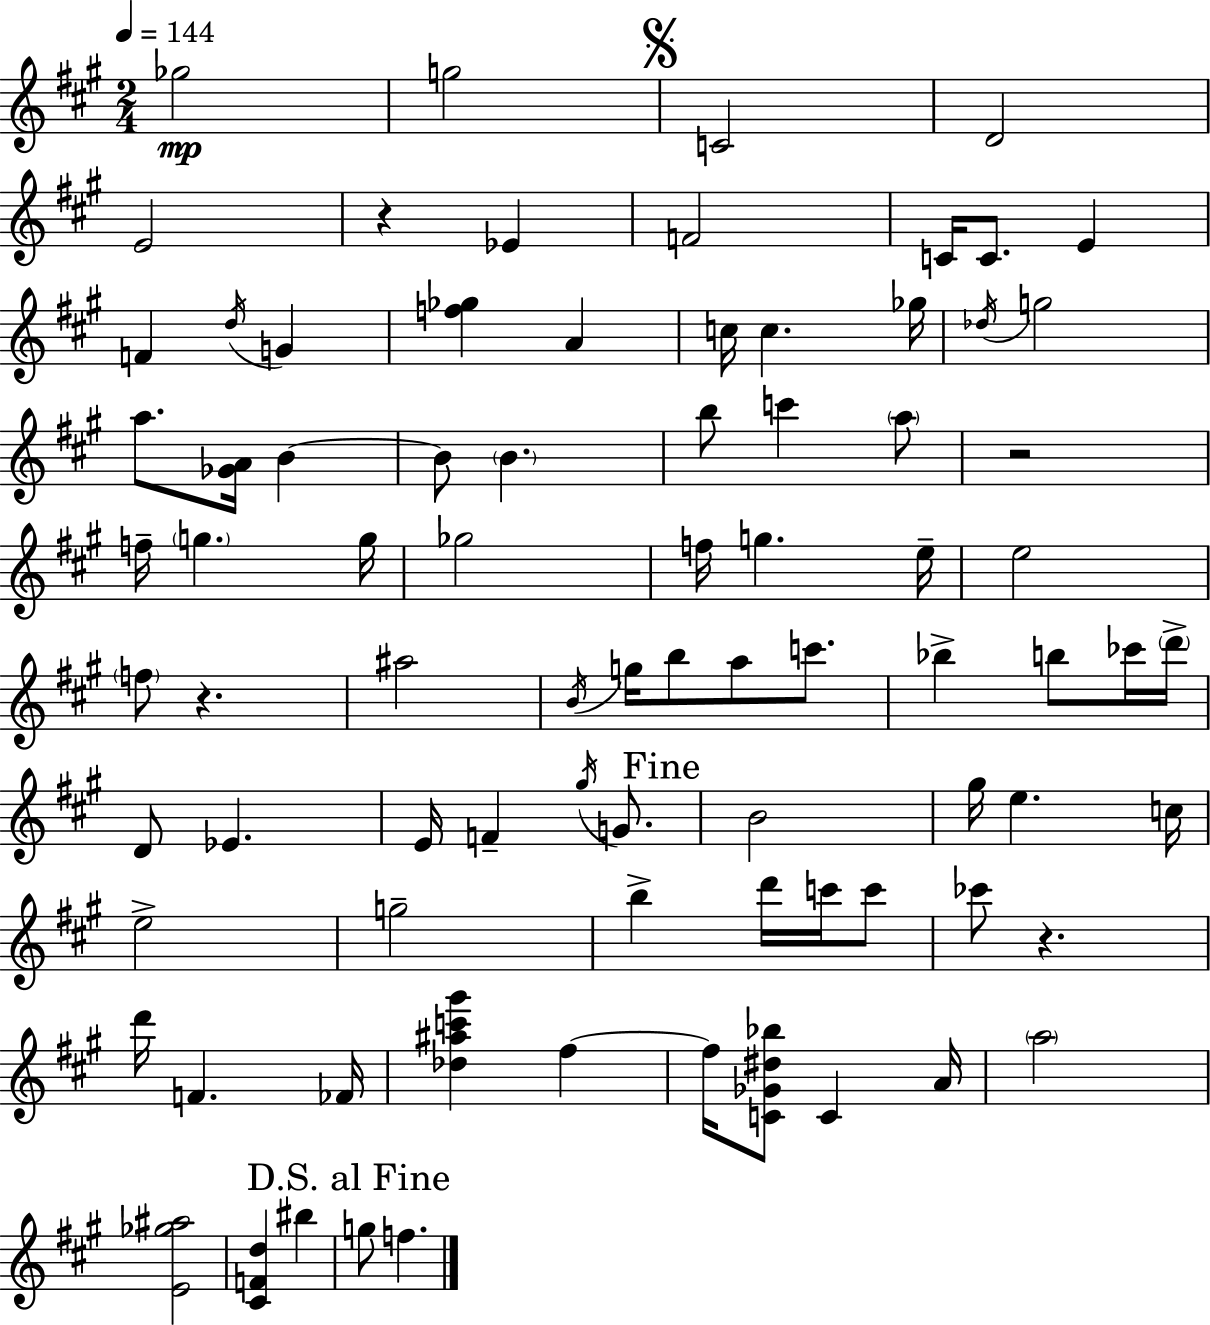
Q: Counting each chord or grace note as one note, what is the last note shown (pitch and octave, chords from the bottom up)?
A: F5